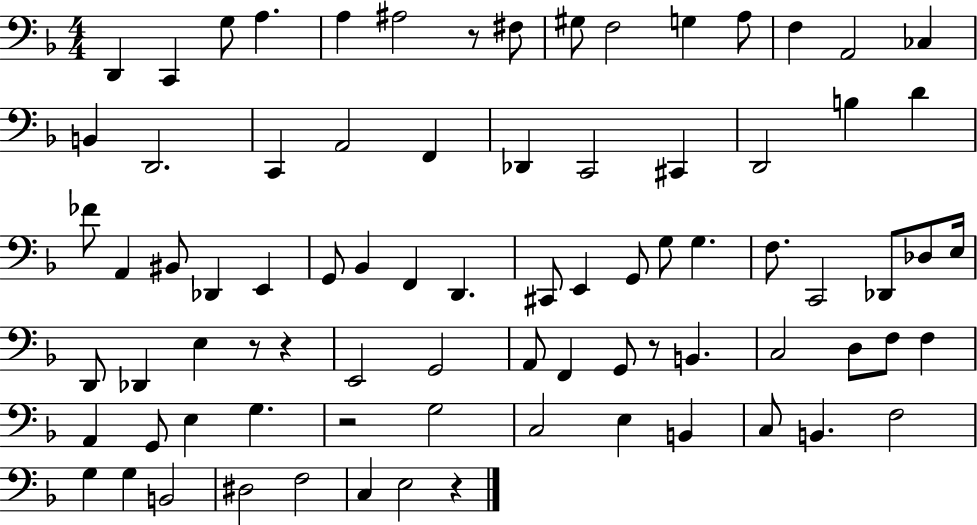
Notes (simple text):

D2/q C2/q G3/e A3/q. A3/q A#3/h R/e F#3/e G#3/e F3/h G3/q A3/e F3/q A2/h Cb3/q B2/q D2/h. C2/q A2/h F2/q Db2/q C2/h C#2/q D2/h B3/q D4/q Fb4/e A2/q B#2/e Db2/q E2/q G2/e Bb2/q F2/q D2/q. C#2/e E2/q G2/e G3/e G3/q. F3/e. C2/h Db2/e Db3/e E3/s D2/e Db2/q E3/q R/e R/q E2/h G2/h A2/e F2/q G2/e R/e B2/q. C3/h D3/e F3/e F3/q A2/q G2/e E3/q G3/q. R/h G3/h C3/h E3/q B2/q C3/e B2/q. F3/h G3/q G3/q B2/h D#3/h F3/h C3/q E3/h R/q